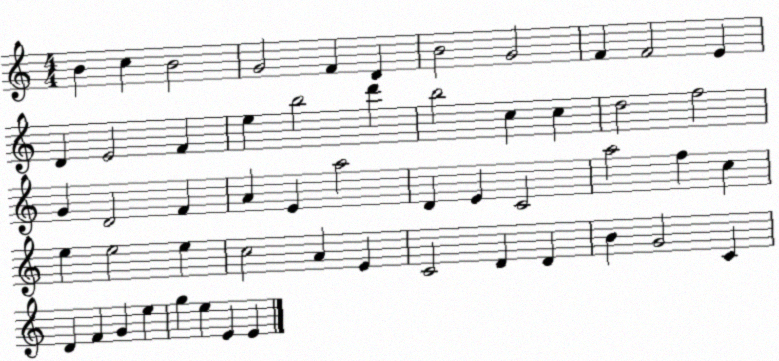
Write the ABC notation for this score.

X:1
T:
M:4/4
L:1/8
K:C
B2 c2 B4 | G4 F2 D2 | B4 G4 | F2 F4 E2 |
D2 E4 F2 | e2 b4 d'2 | b4 c2 c2 | d4 f4 |
G2 D4 F2 | A2 E2 a4 | D2 E2 C4 | a4 f2 c2 |
e2 e4 e2 | c4 A2 E2 | C4 D2 D2 | B2 G4 C2 |
D2 F2 G2 e2 | g2 e2 E2 E2 |]